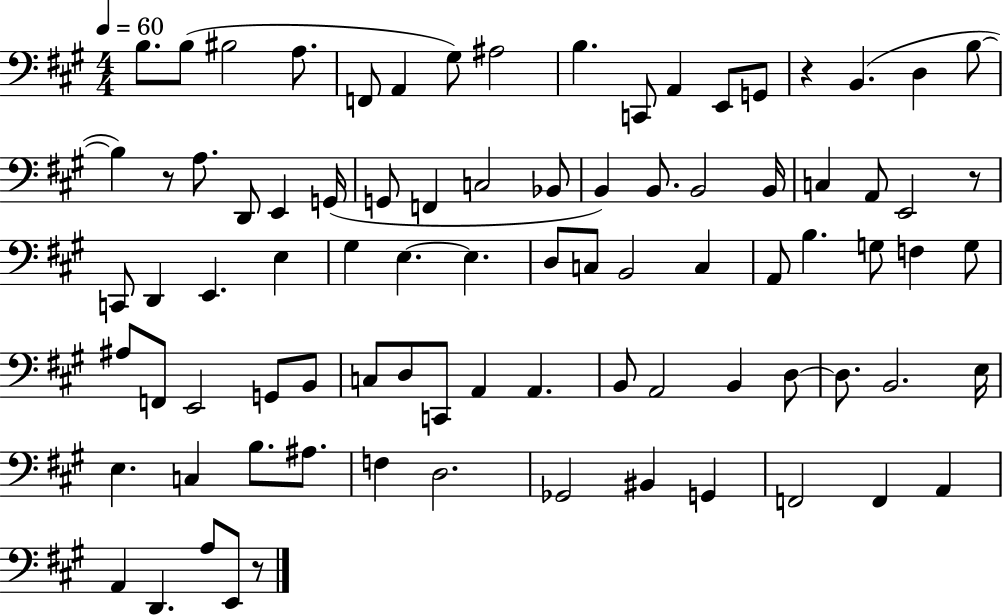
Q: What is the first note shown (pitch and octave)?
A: B3